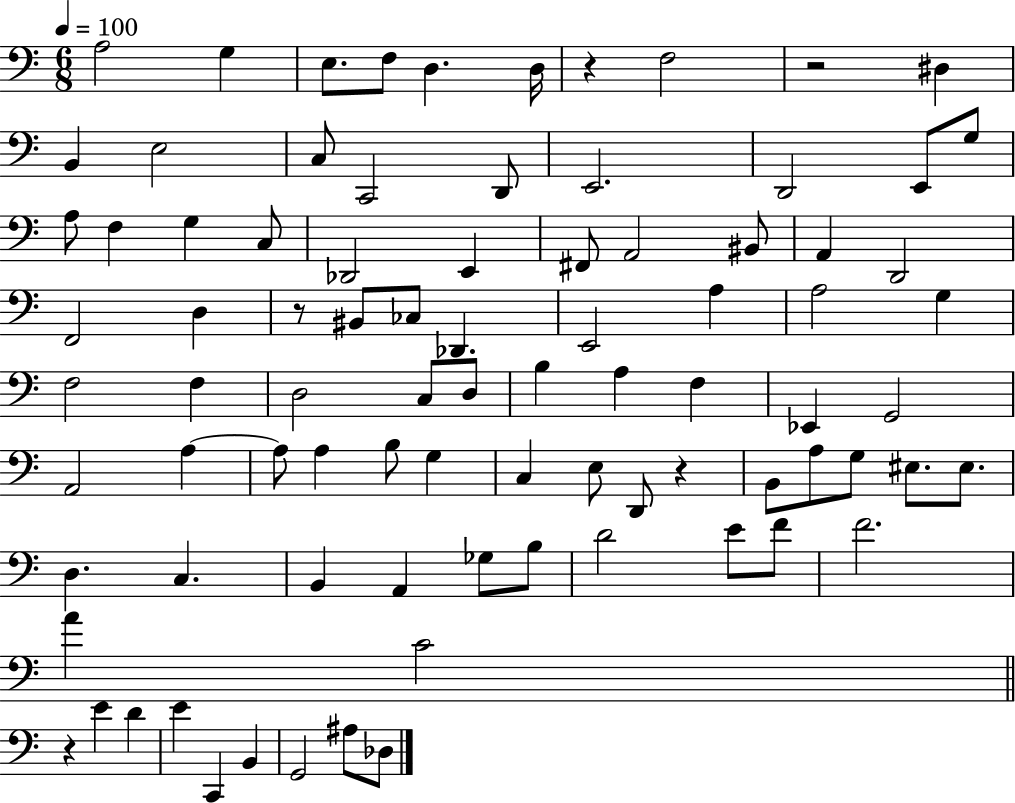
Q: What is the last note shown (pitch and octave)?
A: Db3